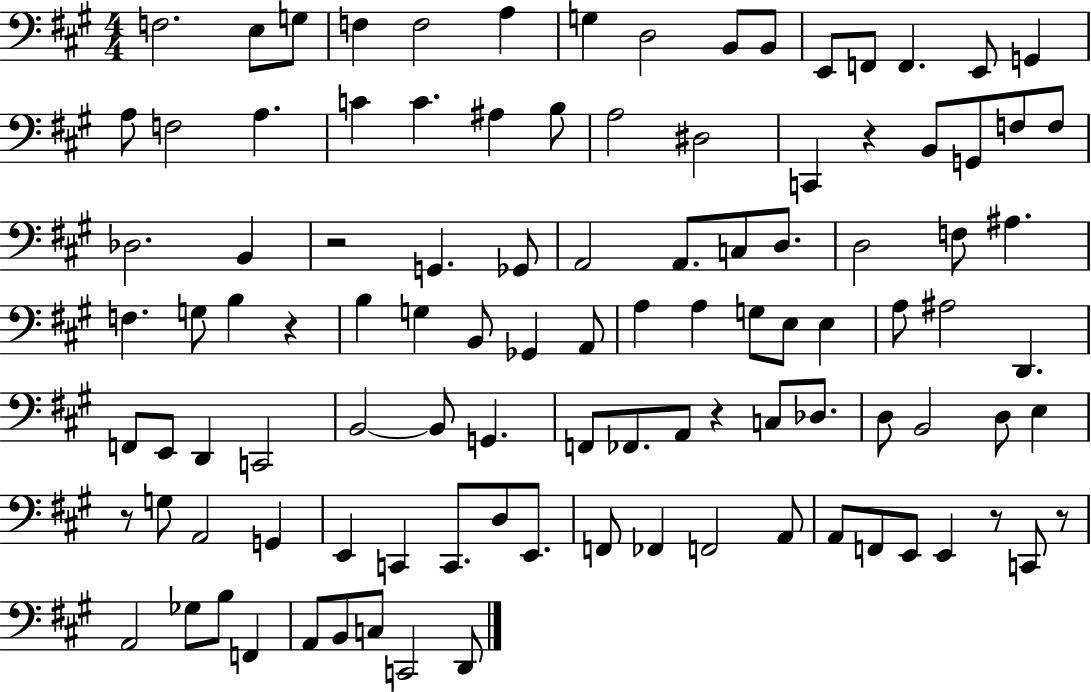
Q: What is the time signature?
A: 4/4